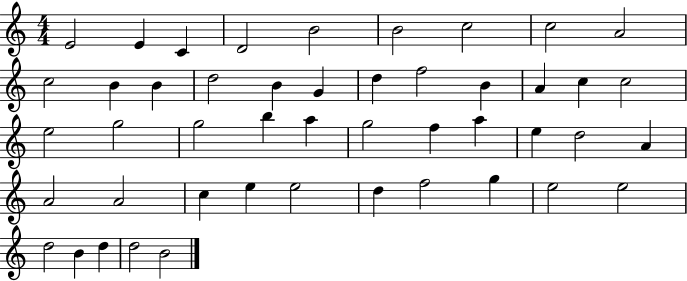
{
  \clef treble
  \numericTimeSignature
  \time 4/4
  \key c \major
  e'2 e'4 c'4 | d'2 b'2 | b'2 c''2 | c''2 a'2 | \break c''2 b'4 b'4 | d''2 b'4 g'4 | d''4 f''2 b'4 | a'4 c''4 c''2 | \break e''2 g''2 | g''2 b''4 a''4 | g''2 f''4 a''4 | e''4 d''2 a'4 | \break a'2 a'2 | c''4 e''4 e''2 | d''4 f''2 g''4 | e''2 e''2 | \break d''2 b'4 d''4 | d''2 b'2 | \bar "|."
}